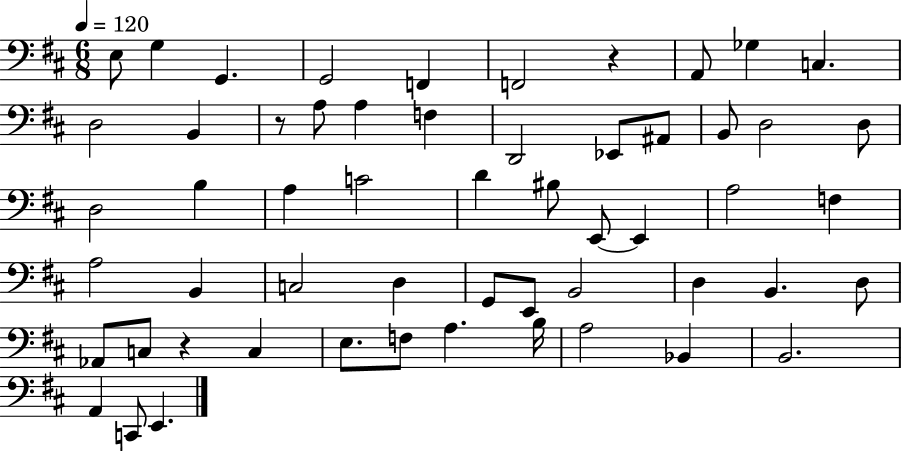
E3/e G3/q G2/q. G2/h F2/q F2/h R/q A2/e Gb3/q C3/q. D3/h B2/q R/e A3/e A3/q F3/q D2/h Eb2/e A#2/e B2/e D3/h D3/e D3/h B3/q A3/q C4/h D4/q B#3/e E2/e E2/q A3/h F3/q A3/h B2/q C3/h D3/q G2/e E2/e B2/h D3/q B2/q. D3/e Ab2/e C3/e R/q C3/q E3/e. F3/e A3/q. B3/s A3/h Bb2/q B2/h. A2/q C2/e E2/q.